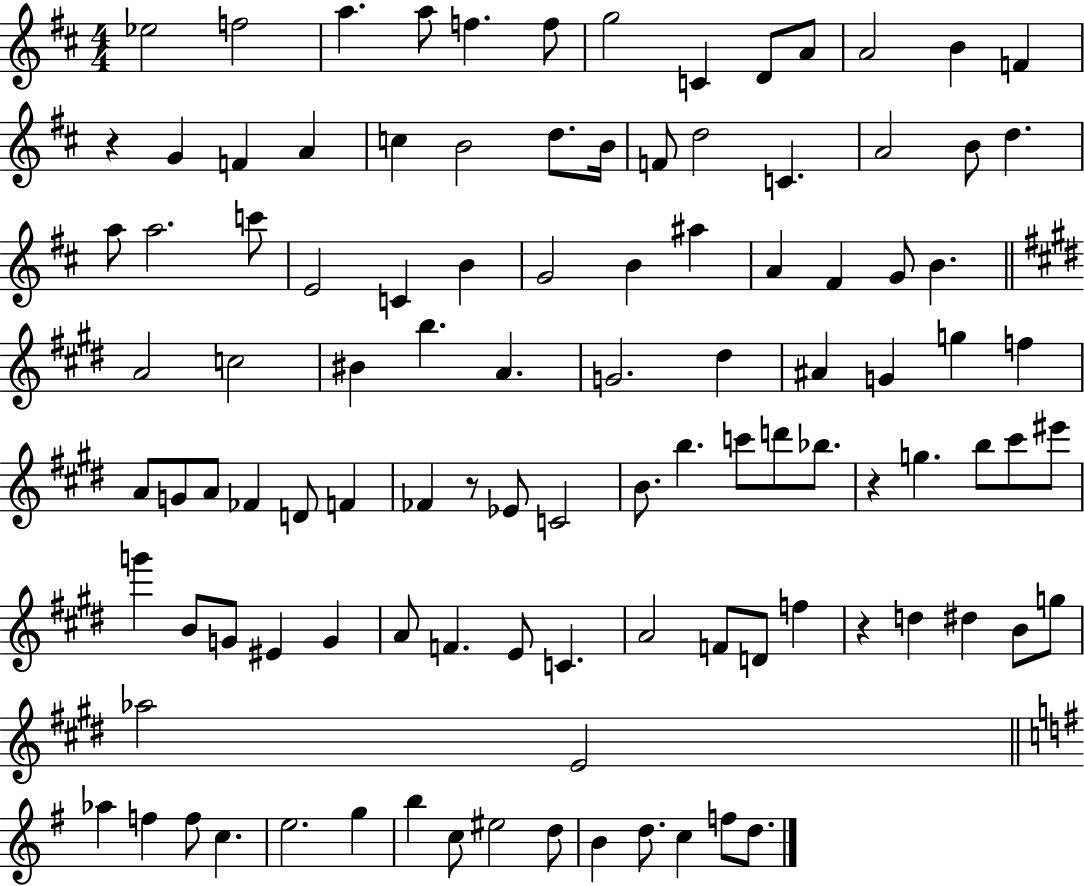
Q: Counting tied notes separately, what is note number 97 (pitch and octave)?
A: D5